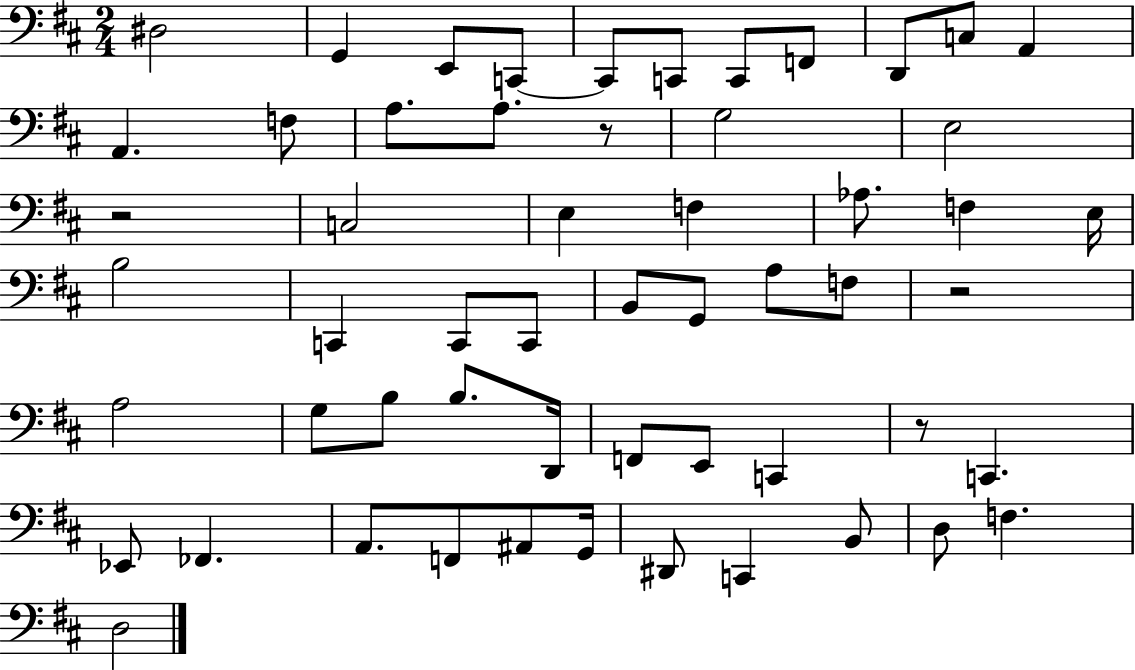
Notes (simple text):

D#3/h G2/q E2/e C2/e C2/e C2/e C2/e F2/e D2/e C3/e A2/q A2/q. F3/e A3/e. A3/e. R/e G3/h E3/h R/h C3/h E3/q F3/q Ab3/e. F3/q E3/s B3/h C2/q C2/e C2/e B2/e G2/e A3/e F3/e R/h A3/h G3/e B3/e B3/e. D2/s F2/e E2/e C2/q R/e C2/q. Eb2/e Fb2/q. A2/e. F2/e A#2/e G2/s D#2/e C2/q B2/e D3/e F3/q. D3/h